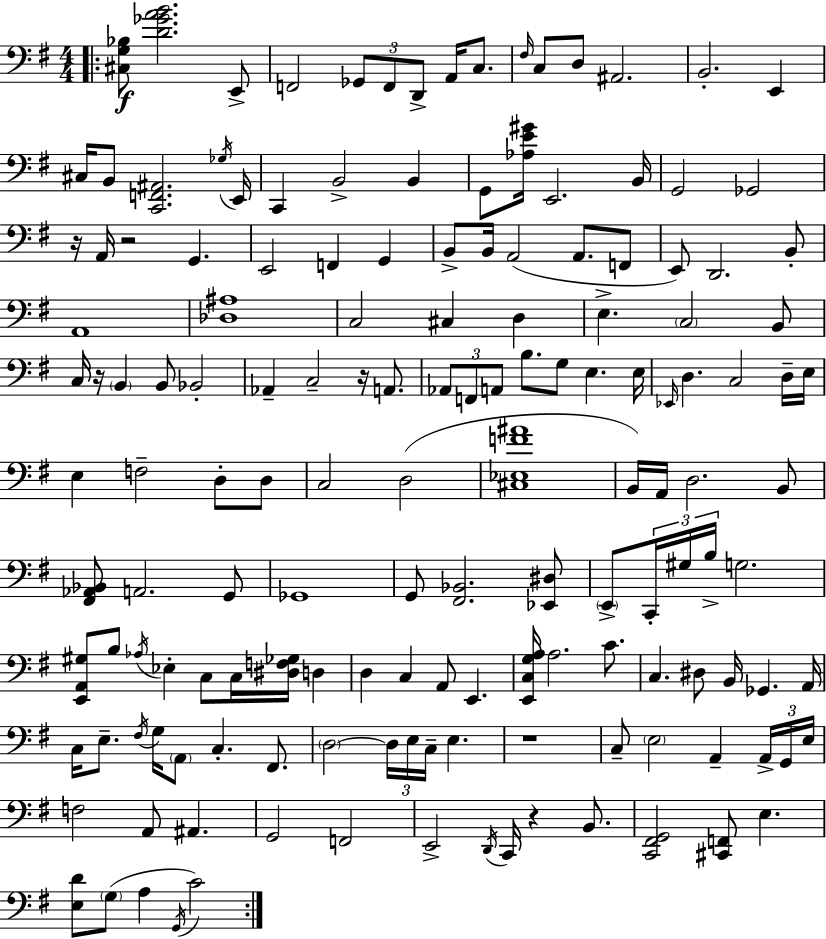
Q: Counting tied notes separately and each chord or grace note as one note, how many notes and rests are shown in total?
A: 153